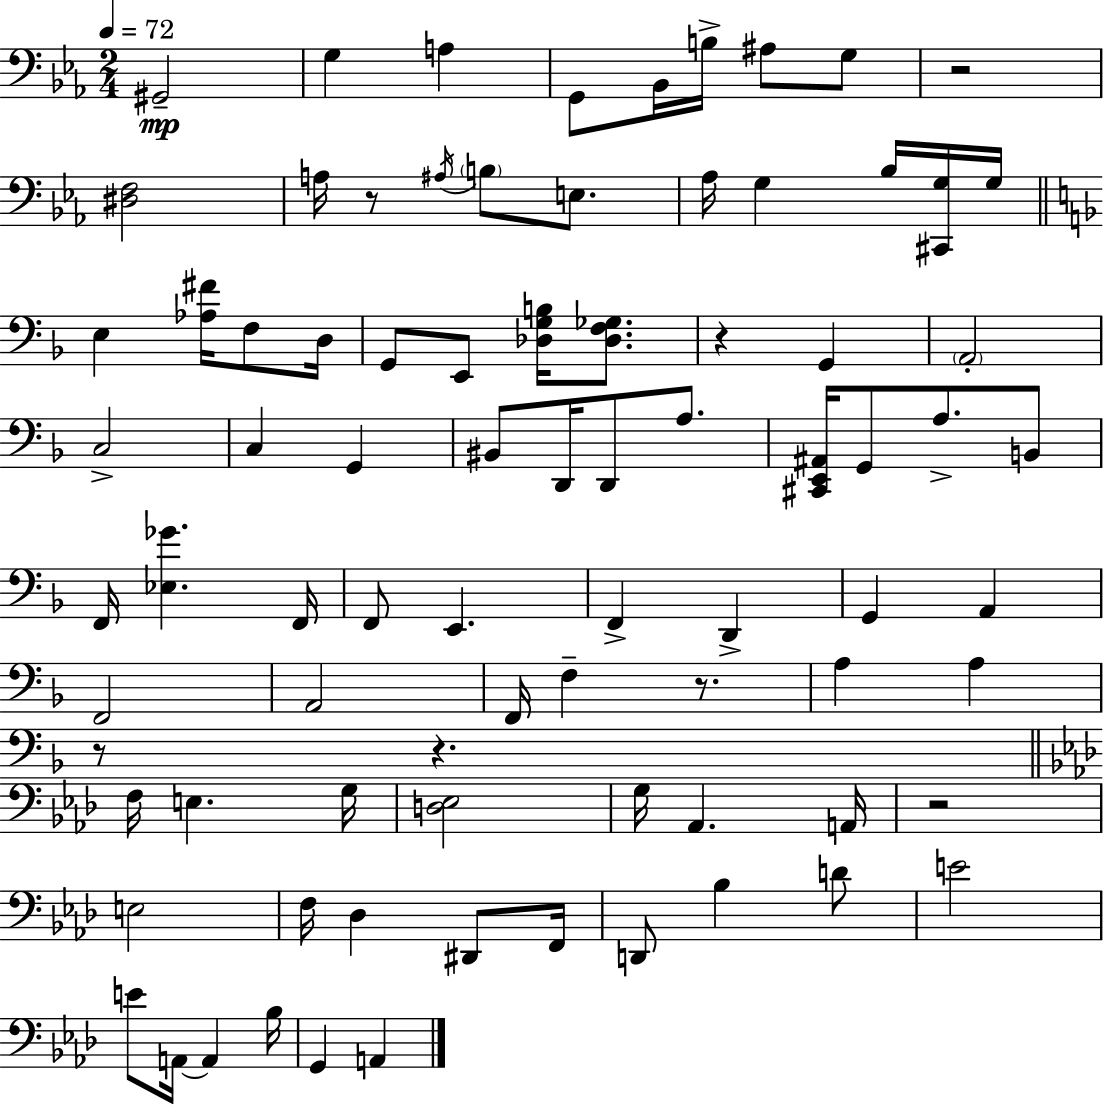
X:1
T:
M:2/4
L:1/8
Q:1/4=72
K:Eb clef=bass
!mp!!tenuto!^G,,4 | G,2 =A,2 | G,, B,,/2 !accent!=B,/2 ^A, G, | z4 |
[^D,F,]4 | =A,/2 z {/^A,/2} =B, =E,3/2 | A,/2 G,2 B,/2 [^C,,G,]/2 G,/2 ||
K:F clef=bass
E,2 [_A,^F]/2 =F, D,/2 | G,, E,, [_D,G,=B,]/2 [_D,F,_G,]3/2 | z2 G,,2 | .A,,4 |
!accent!C,4 | C,2 G,,2 | ^B,, D,,/2 D,, A,3/2 | [^C,,E,,^A,,]/2 G,, !accent!=A,3/2 =B,, |
F,,/2 [_E,_G]3 F,,/2 | F,, E,,3 | !accent!F,,2 !accent!D,,2 | G,,2 A,,2 |
F,,4 | A,,4 | F,,/2 !tenuto!F,2 z3/2 | A,2 A,2 |
z z3 ||
K:Ab clef=bass
F,/2 =E,3 G,/2 | [=D,E,]4 | G,/2 A,,3 =A,,/2 | z4 |
=E,4 | F,/2 D,2 ^D,, F,,/2 | =D,, B,2 =D | =E4 |
=E =A,,/2- =A,,2 B,/2 | G,,2 =A,,2 |]